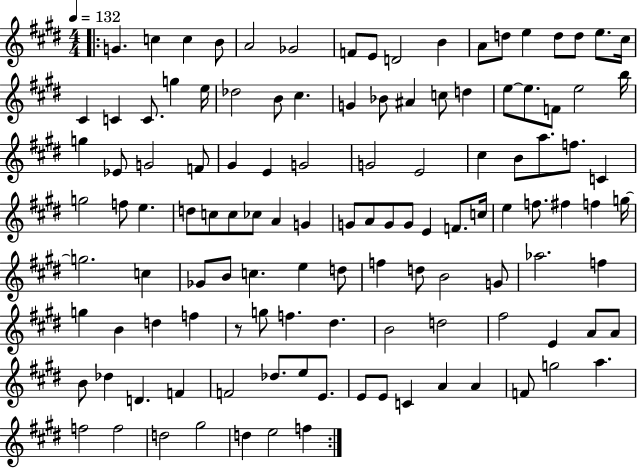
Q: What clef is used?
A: treble